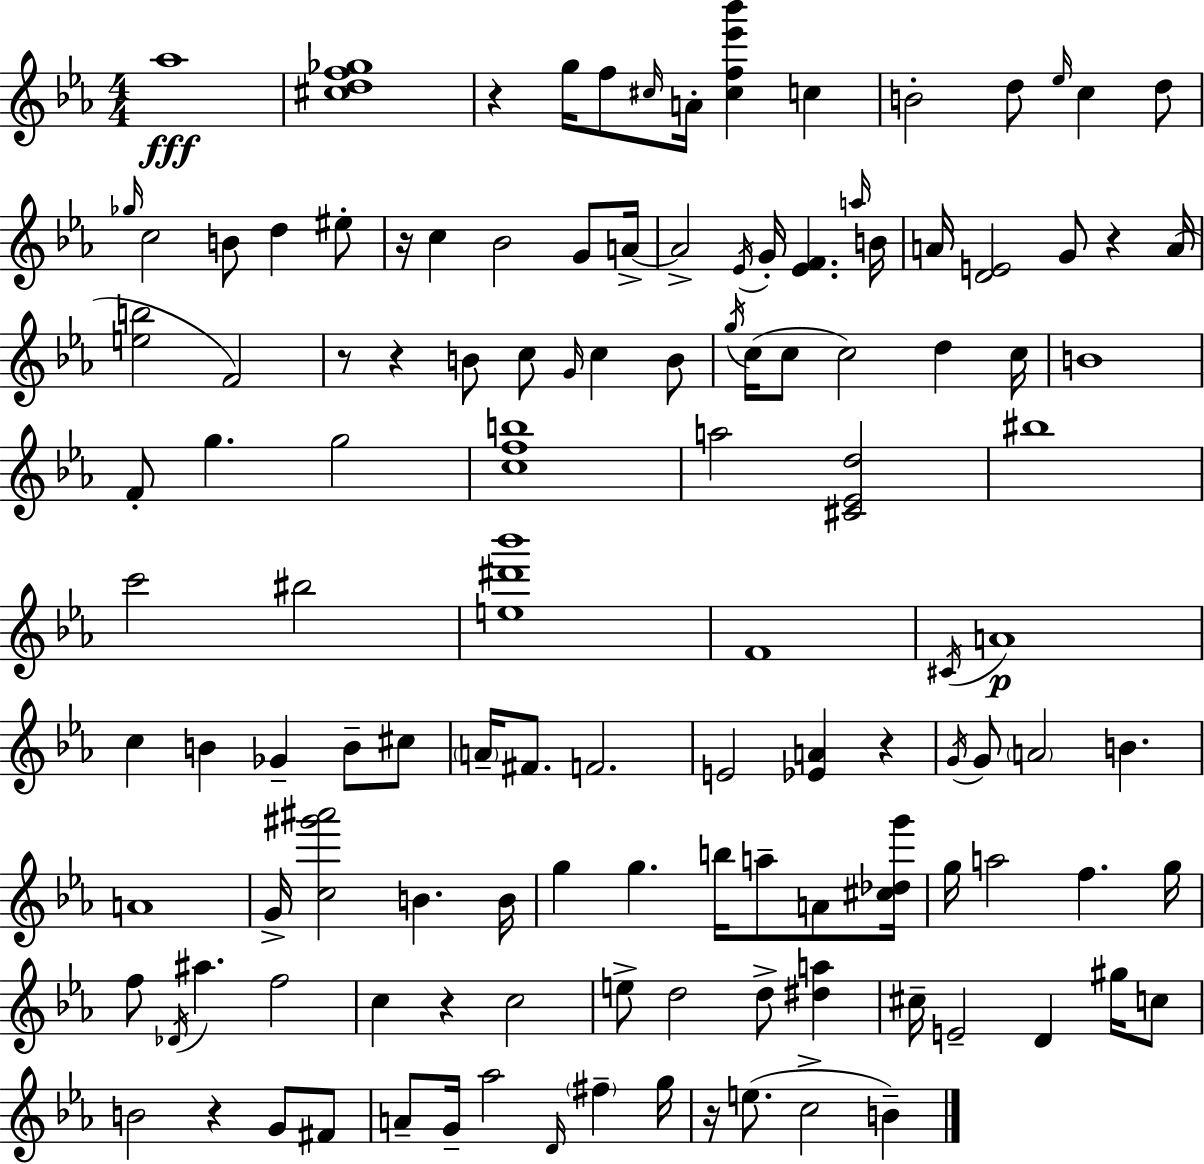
{
  \clef treble
  \numericTimeSignature
  \time 4/4
  \key ees \major
  aes''1\fff | <cis'' d'' f'' ges''>1 | r4 g''16 f''8 \grace { cis''16 } a'16-. <cis'' f'' ees''' bes'''>4 c''4 | b'2-. d''8 \grace { ees''16 } c''4 d''8 | \break \grace { ges''16 } c''2 b'8 d''4 eis''8-. | r16 c''4 bes'2 g'8 a'16->~ | a'2-> \acciaccatura { ees'16 } g'16-. <ees' f'>4. \grace { a''16 } b'16 | a'16 <d' e'>2 g'8 r4 a'16( | \break <e'' b''>2 f'2) | r8 r4 b'8 c''8 \grace { g'16 } c''4 b'8 | \acciaccatura { g''16 } c''16( c''8 c''2) d''4 c''16 | b'1 | \break f'8-. g''4. g''2 | <c'' f'' b''>1 | a''2 <cis' ees' d''>2 | bis''1 | \break c'''2 bis''2 | <e'' dis''' bes'''>1 | f'1 | \acciaccatura { cis'16 }\p a'1 | \break c''4 b'4 ges'4-- b'8-- cis''8 | \parenthesize a'16-- fis'8. f'2. | e'2 <ees' a'>4 r4 | \acciaccatura { g'16 } g'8 \parenthesize a'2 b'4. | \break a'1 | g'16-> <c'' gis''' ais'''>2 b'4. b'16 | g''4 g''4. b''16 a''8-- a'8 <cis'' des'' g'''>16 | g''16 a''2 f''4. g''16 | \break f''8 \acciaccatura { des'16 } ais''4. f''2 | c''4 r4 c''2 | e''8-> d''2 d''8-> <dis'' a''>4 | cis''16-- e'2-- d'4 gis''16 c''8 | \break b'2 r4 g'8 fis'8 | a'8-- g'16-- aes''2 \grace { d'16 } \parenthesize fis''4-- g''16 | r16 e''8.( c''2-> b'4--) | \bar "|."
}